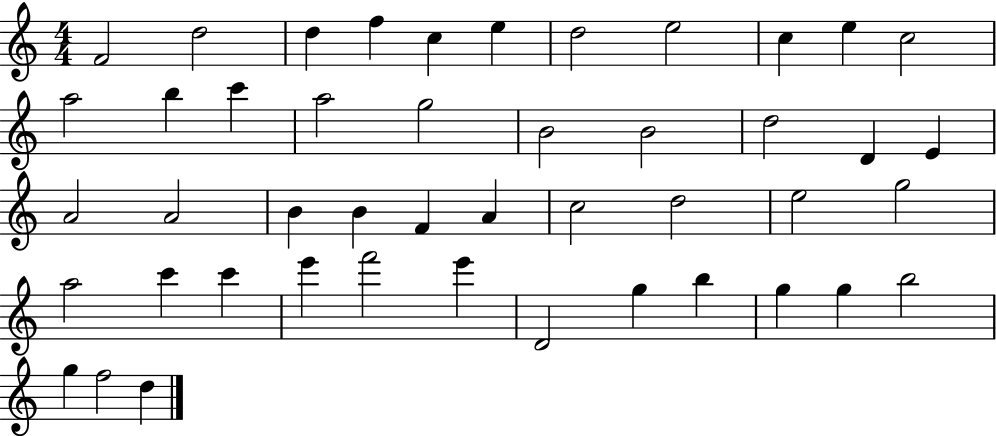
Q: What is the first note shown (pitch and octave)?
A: F4